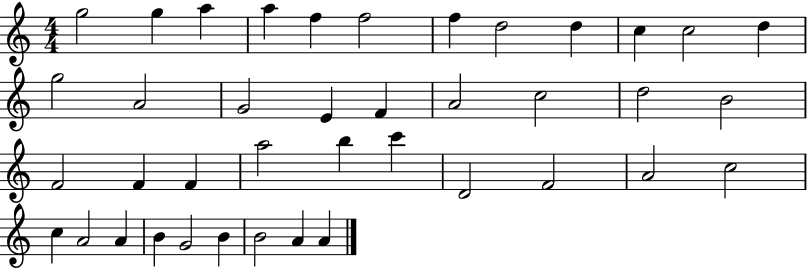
{
  \clef treble
  \numericTimeSignature
  \time 4/4
  \key c \major
  g''2 g''4 a''4 | a''4 f''4 f''2 | f''4 d''2 d''4 | c''4 c''2 d''4 | \break g''2 a'2 | g'2 e'4 f'4 | a'2 c''2 | d''2 b'2 | \break f'2 f'4 f'4 | a''2 b''4 c'''4 | d'2 f'2 | a'2 c''2 | \break c''4 a'2 a'4 | b'4 g'2 b'4 | b'2 a'4 a'4 | \bar "|."
}